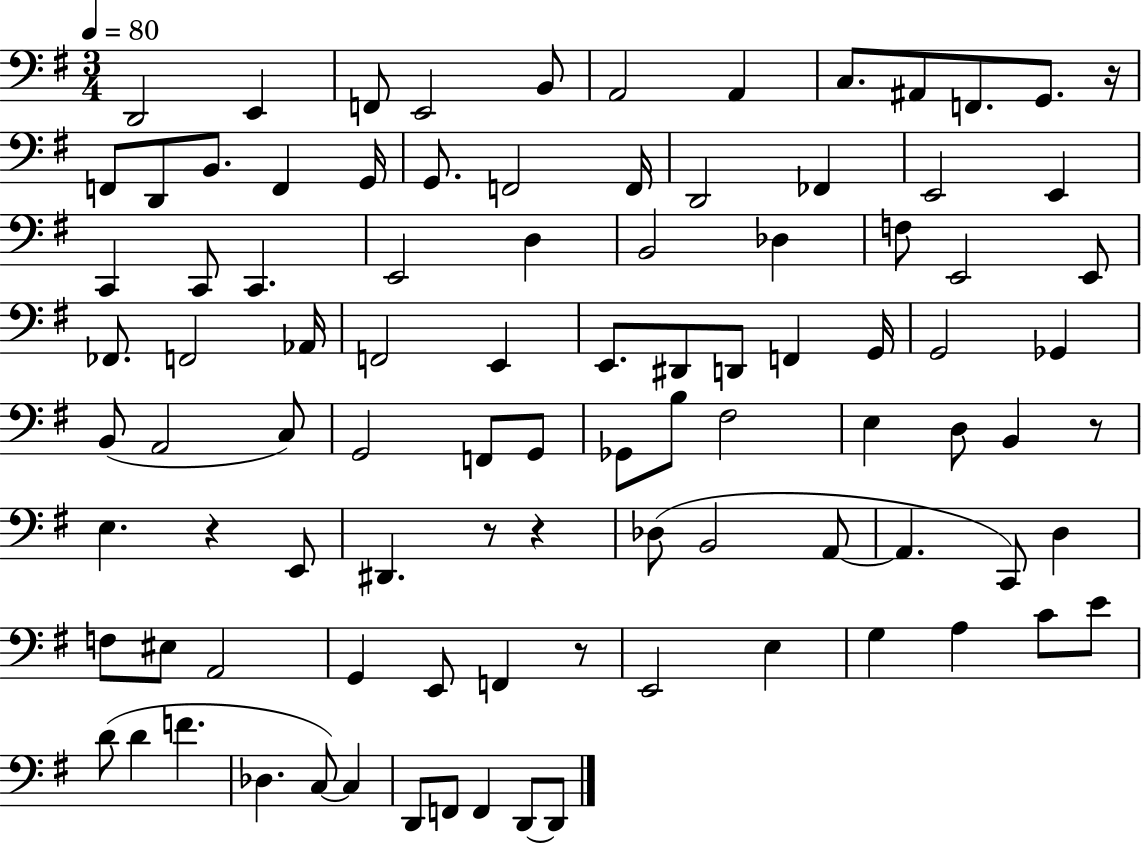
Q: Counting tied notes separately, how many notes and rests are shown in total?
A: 95